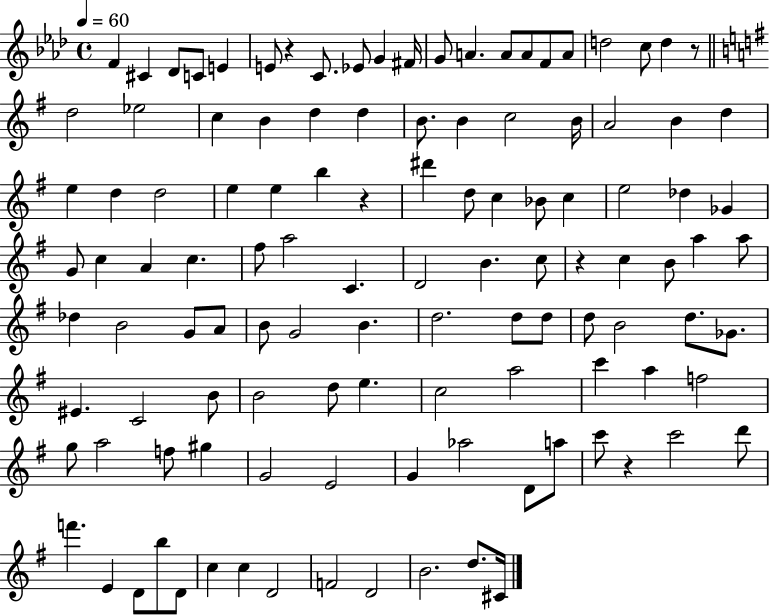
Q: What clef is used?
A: treble